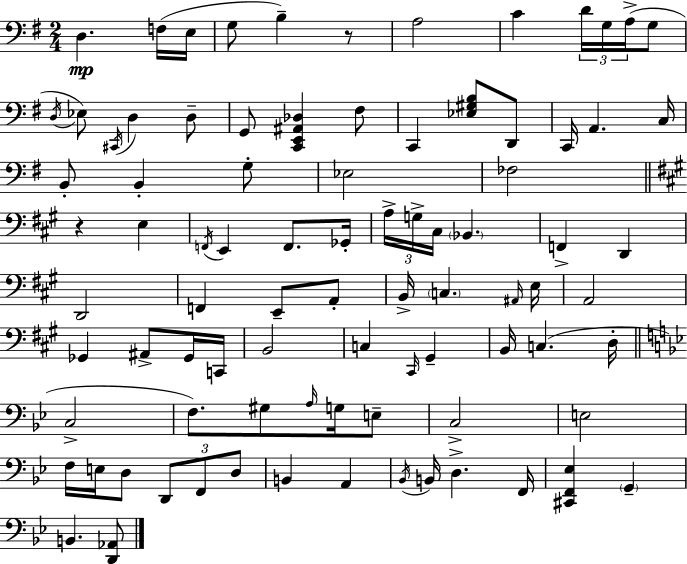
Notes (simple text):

D3/q. F3/s E3/s G3/e B3/q R/e A3/h C4/q 3(D4/s G3/s A3/s) G3/e {D3/s} Eb3/e {C#2/s} D3/q D3/e G2/e [C2,E2,A#2,Db3]/q F#3/e C2/q [Eb3,G#3,B3]/e D2/e C2/s A2/q. C3/s B2/e B2/q G3/e Eb3/h Fb3/h R/q E3/q {F2/s} E2/q F2/e. Gb2/s 3(A3/s G3/s C#3/s) Bb2/q. F2/q D2/q D2/h F2/q E2/e A2/e B2/s C3/q. {A#2/s} E3/s A2/h Gb2/q A#2/e Gb2/s C2/s B2/h C3/q {C#2/s} G#2/q B2/s C3/q. D3/s C3/h F3/e. G#3/e {A3/s} G3/s E3/e C3/h E3/h F3/s E3/s D3/e 3(D2/e F2/e D3/e) B2/q A2/q {Bb2/s} B2/s D3/q. F2/s [C#2,F2,Eb3]/q G2/q B2/q. [D2,Ab2]/e